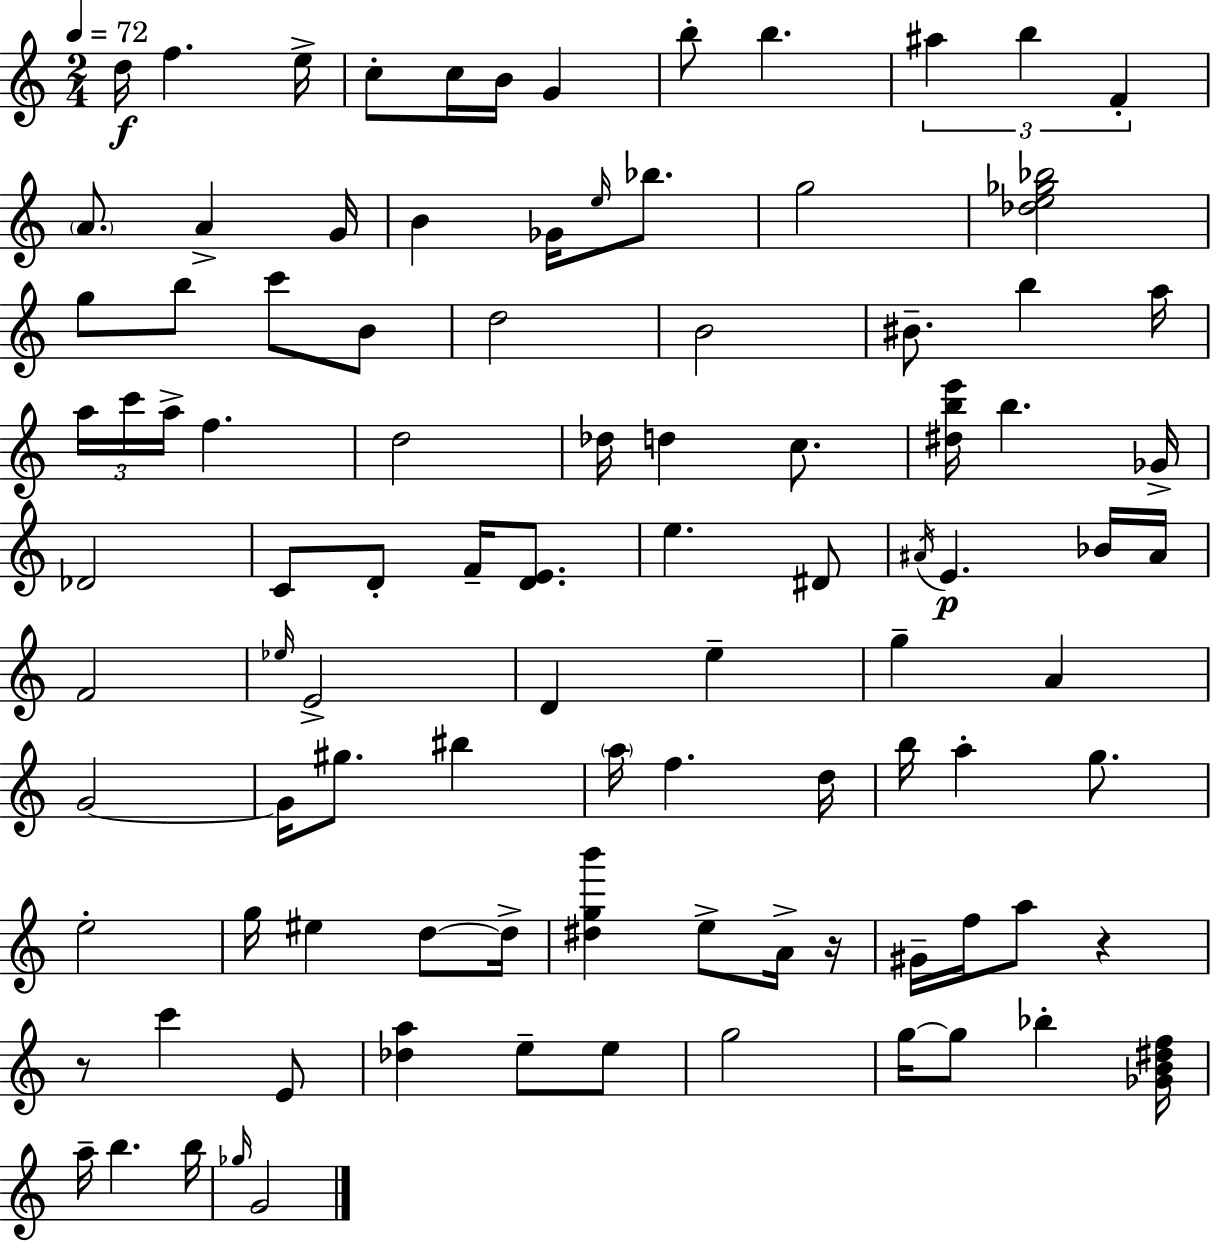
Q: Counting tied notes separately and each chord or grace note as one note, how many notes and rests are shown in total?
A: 98